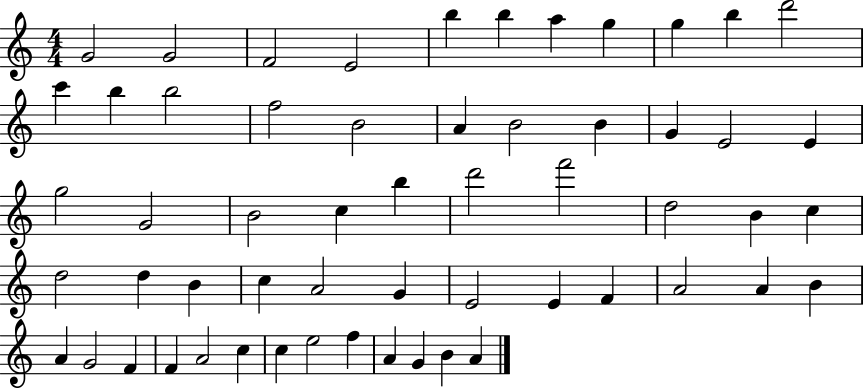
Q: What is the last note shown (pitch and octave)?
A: A4